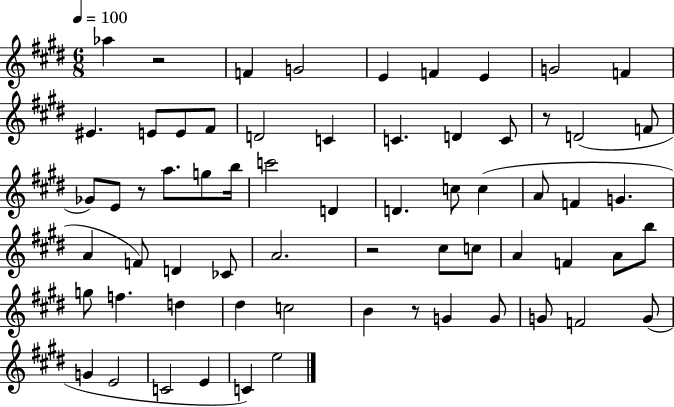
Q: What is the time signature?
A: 6/8